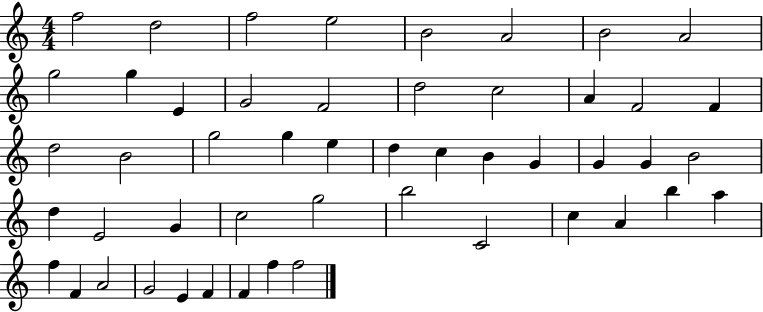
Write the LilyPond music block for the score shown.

{
  \clef treble
  \numericTimeSignature
  \time 4/4
  \key c \major
  f''2 d''2 | f''2 e''2 | b'2 a'2 | b'2 a'2 | \break g''2 g''4 e'4 | g'2 f'2 | d''2 c''2 | a'4 f'2 f'4 | \break d''2 b'2 | g''2 g''4 e''4 | d''4 c''4 b'4 g'4 | g'4 g'4 b'2 | \break d''4 e'2 g'4 | c''2 g''2 | b''2 c'2 | c''4 a'4 b''4 a''4 | \break f''4 f'4 a'2 | g'2 e'4 f'4 | f'4 f''4 f''2 | \bar "|."
}